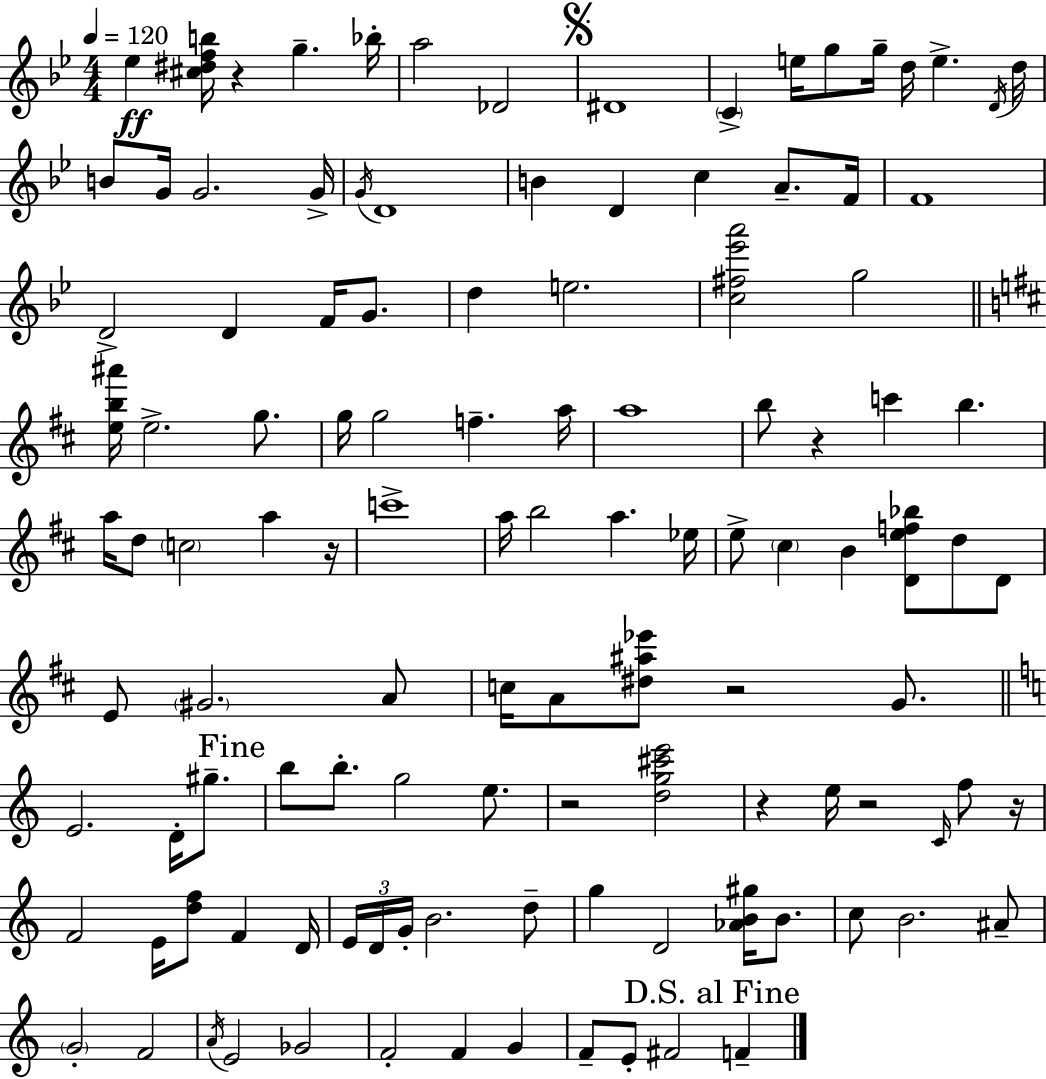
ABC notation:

X:1
T:
M:4/4
L:1/8
Q:1/4=120
K:Bb
!ff!e2 [^c^df=b]/2 z2 !tenuto!g3 ._b/2 | a4 _D4 !segno!| ^D8 | !accent!C2 =e/2 g !tenuto!g/2 d/2 !accent!=e3 {/D/2} d/2 |
=B G/2 G6 !accent!G/2 | {/G/2} D8 | =B2 D2 c2 !tenuto!A3/2 F/2 | F8 |
!accent!D4 D2 F/2 G3/2 | d2 =e6 | [c^fe'a']4 g4 ||
K:D
[eb^a']/2 !accent!e6 g3/2 | g/2 g4 !tenuto!=f3 a/2 | a8 | b z2 =c'2 b3 |
a/2 d =c4 a2 z/2 | !accent!=c'8 | a/2 b4 a3 _e/2 | !accent!e c2 B2 [De=f_b] d D |
E ^G6 A | =c/2 A [^d^a_e'] z4 G3/2 ||
K:C
E6 .D/2 !tenuto!^g3/2 "^Fine"| b .b3/2 g4 e3/2 | z4 [dg^c'e']4 | z2 e/2 z4 {C/2} f z/2 |
F4 E/2 [df] F2 D/2 | (3E/2 D/2 .G/2 B6 !tenuto!d | g2 D4 [_AB^g]/2 B3/2 | c B6 !tenuto!^A |
.G4 F4 | {/A/2} E4 _G4 | .F4 F2 G2 | !tenuto!F .E ^F4 !tenuto!=F2 "^D.S. al Fine"|]